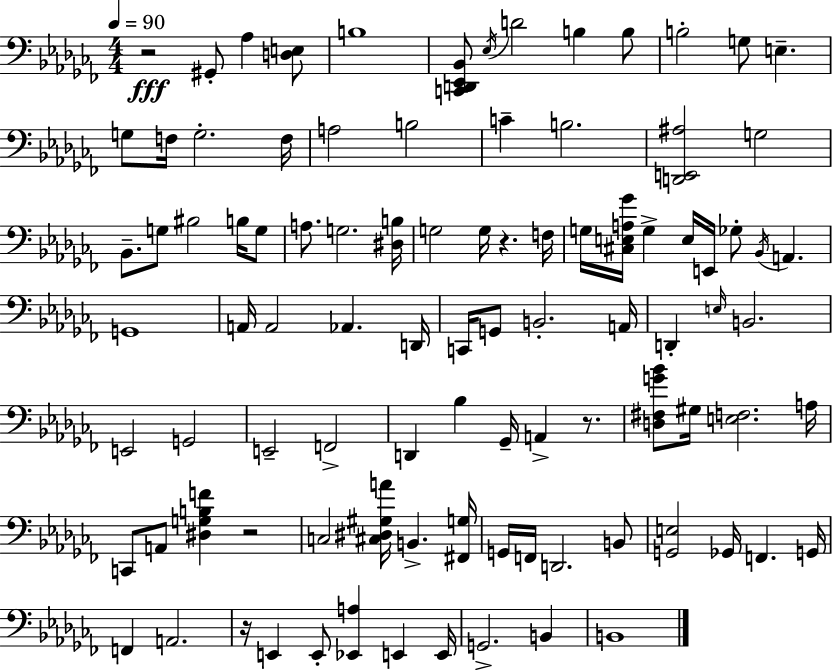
R/h G#2/e Ab3/q [D3,E3]/e B3/w [C2,D2,Eb2,Bb2]/e {Eb3/s} D4/h B3/q B3/e B3/h G3/e E3/q. G3/e F3/s G3/h. F3/s A3/h B3/h C4/q B3/h. [D2,E2,A#3]/h G3/h Bb2/e. G3/e B#3/h B3/s G3/e A3/e. G3/h. [D#3,B3]/s G3/h G3/s R/q. F3/s G3/s [C#3,E3,A3,Gb4]/s G3/q E3/s E2/s Gb3/e {Bb2/s} A2/q. G2/w A2/s A2/h Ab2/q. D2/s C2/s G2/e B2/h. A2/s D2/q {E3/s} B2/h. E2/h G2/h E2/h F2/h D2/q Bb3/q Gb2/s A2/q R/e. [D3,F#3,G4,Bb4]/e G#3/s [E3,F3]/h. A3/s C2/e A2/e [D#3,G3,B3,F4]/q R/h C3/h [C#3,D#3,G#3,A4]/s B2/q. [F#2,G3]/s G2/s F2/s D2/h. B2/e [G2,E3]/h Gb2/s F2/q. G2/s F2/q A2/h. R/s E2/q E2/e [Eb2,A3]/q E2/q E2/s G2/h. B2/q B2/w